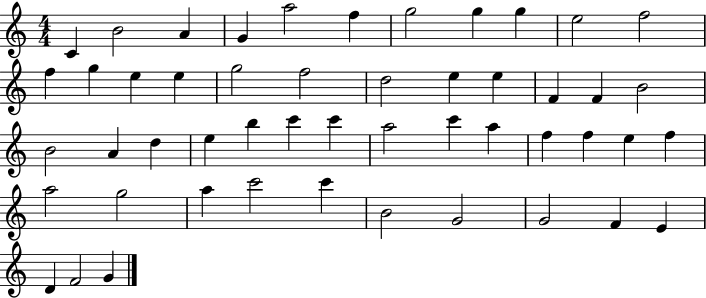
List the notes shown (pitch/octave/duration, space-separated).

C4/q B4/h A4/q G4/q A5/h F5/q G5/h G5/q G5/q E5/h F5/h F5/q G5/q E5/q E5/q G5/h F5/h D5/h E5/q E5/q F4/q F4/q B4/h B4/h A4/q D5/q E5/q B5/q C6/q C6/q A5/h C6/q A5/q F5/q F5/q E5/q F5/q A5/h G5/h A5/q C6/h C6/q B4/h G4/h G4/h F4/q E4/q D4/q F4/h G4/q